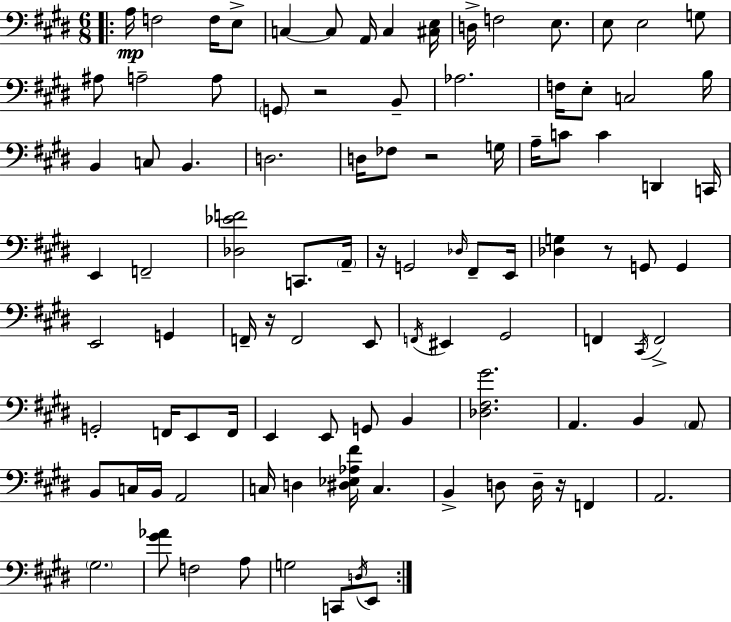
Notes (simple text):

A3/s F3/h F3/s E3/e C3/q C3/e A2/s C3/q [C#3,E3]/s D3/s F3/h E3/e. E3/e E3/h G3/e A#3/e A3/h A3/e G2/e R/h B2/e Ab3/h. F3/s E3/e C3/h B3/s B2/q C3/e B2/q. D3/h. D3/s Fb3/e R/h G3/s A3/s C4/e C4/q D2/q C2/s E2/q F2/h [Db3,Eb4,F4]/h C2/e. A2/s R/s G2/h {Db3/s} F#2/e E2/s [Db3,G3]/q R/e G2/e G2/q E2/h G2/q F2/s R/s F2/h E2/e {F2/s} E#2/q G#2/h F2/q {C#2/s} F2/h G2/h F2/s E2/e F2/s E2/q E2/e G2/e B2/q [Db3,F#3,G#4]/h. A2/q. B2/q A2/e B2/e C3/s B2/s A2/h C3/s D3/q [D#3,Eb3,Ab3,F#4]/s C3/q. B2/q D3/e D3/s R/s F2/q A2/h. G#3/h. [G#4,Ab4]/e F3/h A3/e G3/h C2/e {D3/s} E2/e